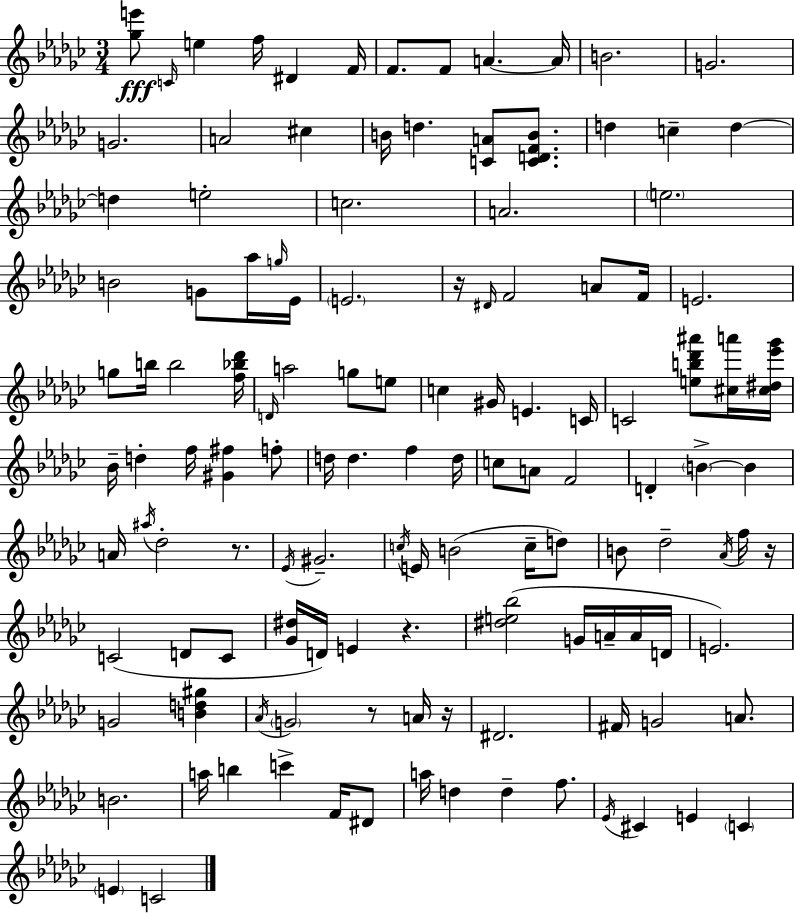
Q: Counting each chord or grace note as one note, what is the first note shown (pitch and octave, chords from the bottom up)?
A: [Gb5,E6]